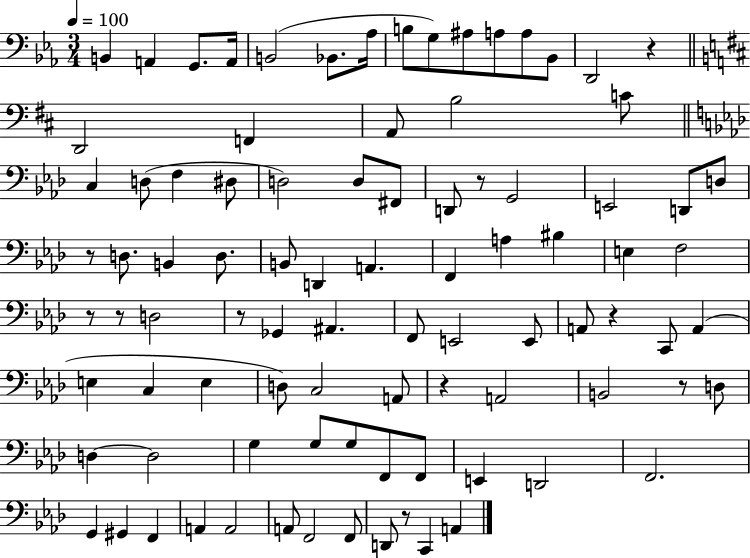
B2/q A2/q G2/e. A2/s B2/h Bb2/e. Ab3/s B3/e G3/e A#3/e A3/e A3/e Bb2/e D2/h R/q D2/h F2/q A2/e B3/h C4/e C3/q D3/e F3/q D#3/e D3/h D3/e F#2/e D2/e R/e G2/h E2/h D2/e D3/e R/e D3/e. B2/q D3/e. B2/e D2/q A2/q. F2/q A3/q B#3/q E3/q F3/h R/e R/e D3/h R/e Gb2/q A#2/q. F2/e E2/h E2/e A2/e R/q C2/e A2/q E3/q C3/q E3/q D3/e C3/h A2/e R/q A2/h B2/h R/e D3/e D3/q D3/h G3/q G3/e G3/e F2/e F2/e E2/q D2/h F2/h. G2/q G#2/q F2/q A2/q A2/h A2/e F2/h F2/e D2/e R/e C2/q A2/q